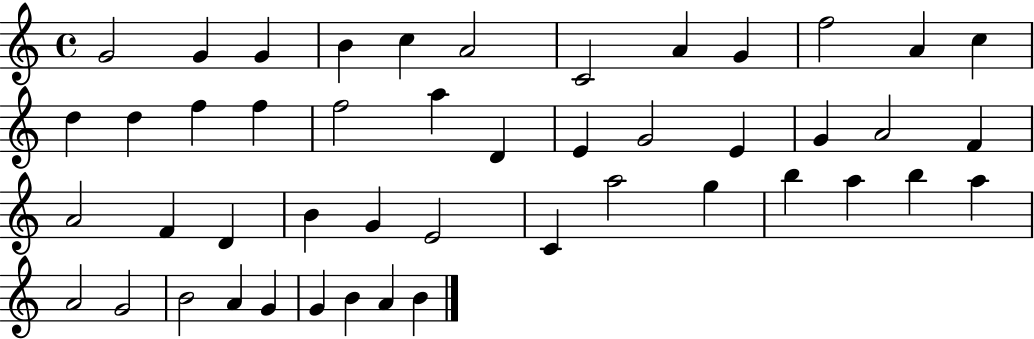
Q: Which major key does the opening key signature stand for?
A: C major